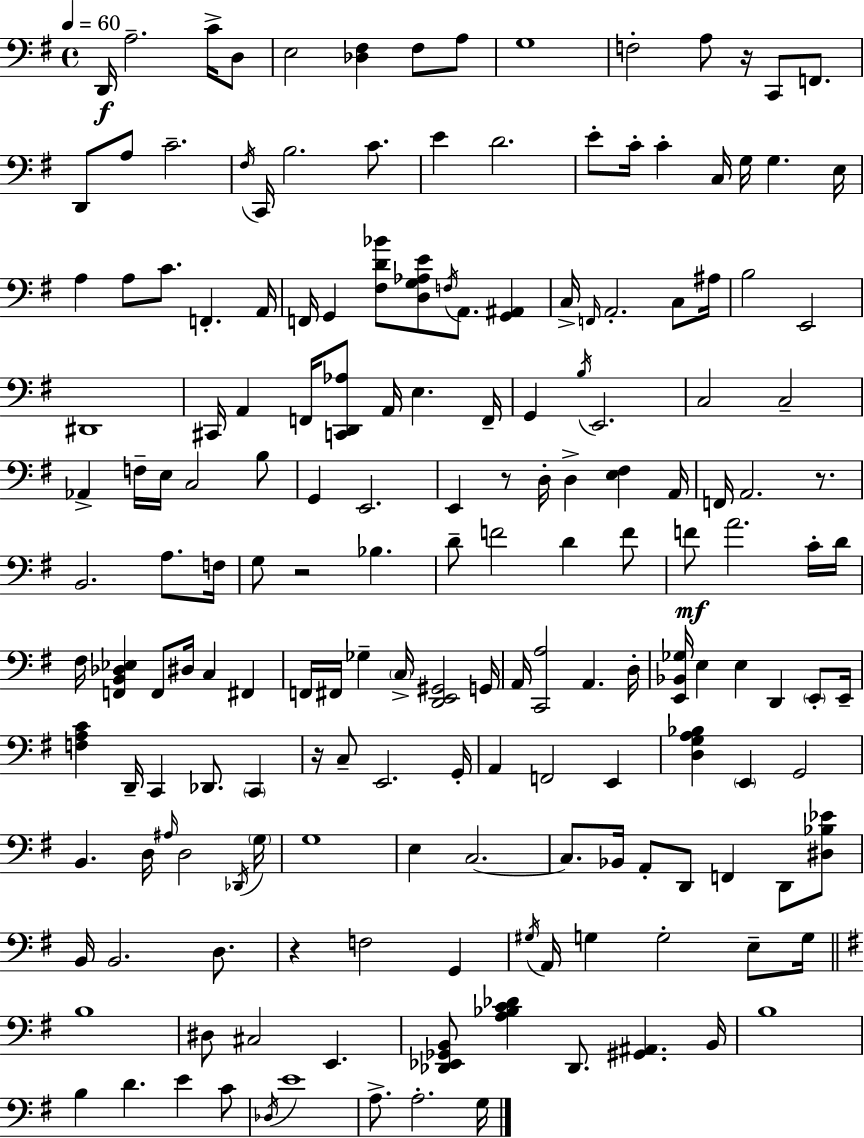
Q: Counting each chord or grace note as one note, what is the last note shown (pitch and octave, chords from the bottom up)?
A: G3